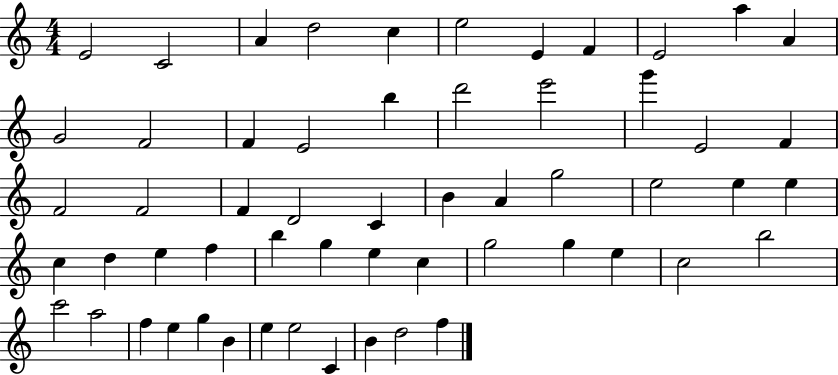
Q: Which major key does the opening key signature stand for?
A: C major